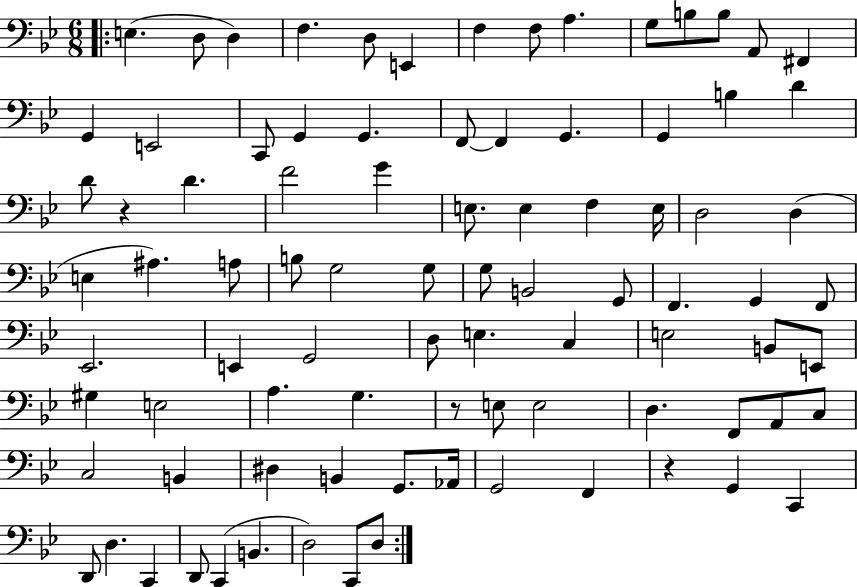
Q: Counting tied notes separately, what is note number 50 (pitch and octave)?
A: G2